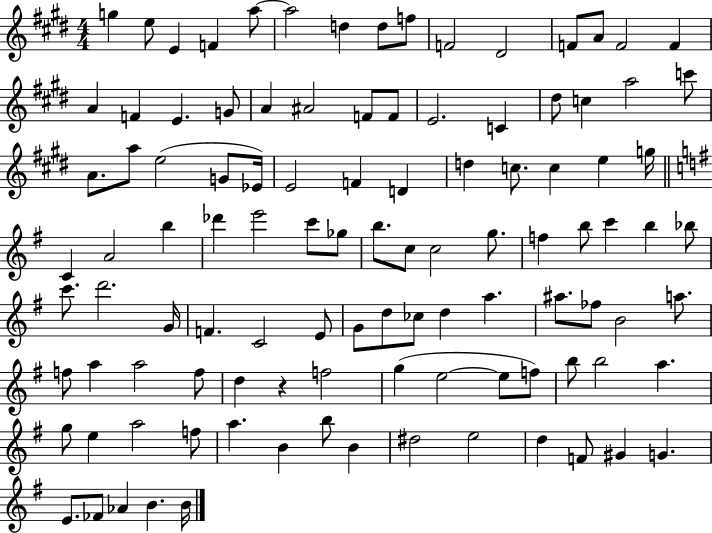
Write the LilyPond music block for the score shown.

{
  \clef treble
  \numericTimeSignature
  \time 4/4
  \key e \major
  g''4 e''8 e'4 f'4 a''8~ | a''2 d''4 d''8 f''8 | f'2 dis'2 | f'8 a'8 f'2 f'4 | \break a'4 f'4 e'4. g'8 | a'4 ais'2 f'8 f'8 | e'2. c'4 | dis''8 c''4 a''2 c'''8 | \break a'8. a''8 e''2( g'8 ees'16) | e'2 f'4 d'4 | d''4 c''8. c''4 e''4 g''16 | \bar "||" \break \key g \major c'4 a'2 b''4 | des'''4 e'''2 c'''8 ges''8 | b''8. c''8 c''2 g''8. | f''4 b''8 c'''4 b''4 bes''8 | \break c'''8. d'''2. g'16 | f'4. c'2 e'8 | g'8 d''8 ces''8 d''4 a''4. | ais''8. fes''8 b'2 a''8. | \break f''8 a''4 a''2 f''8 | d''4 r4 f''2 | g''4( e''2~ e''8 f''8) | b''8 b''2 a''4. | \break g''8 e''4 a''2 f''8 | a''4. b'4 b''8 b'4 | dis''2 e''2 | d''4 f'8 gis'4 g'4. | \break e'8. fes'8 aes'4 b'4. b'16 | \bar "|."
}